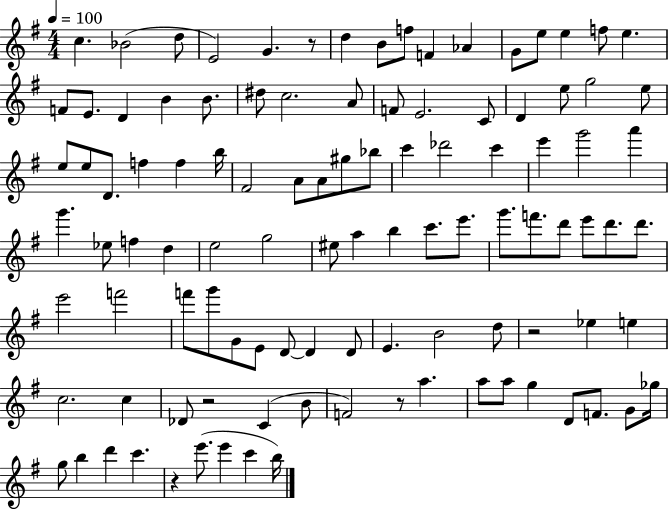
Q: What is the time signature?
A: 4/4